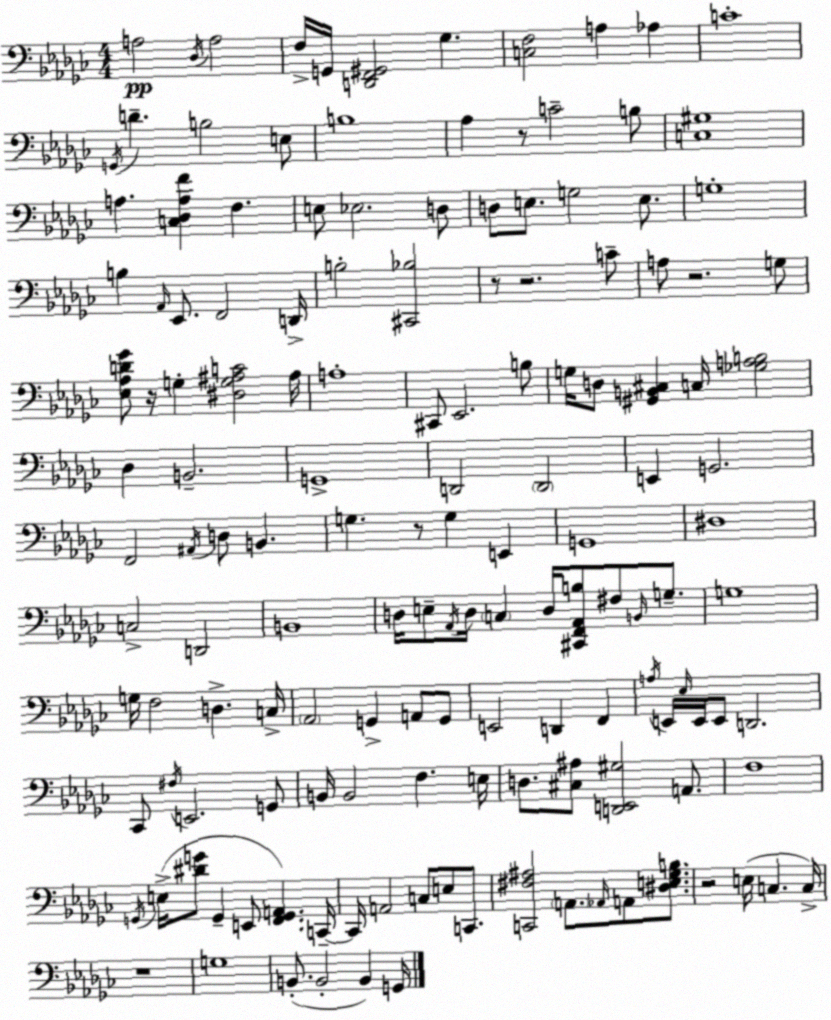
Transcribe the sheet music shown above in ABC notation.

X:1
T:
M:4/4
L:1/8
K:Ebm clef=bass
!pp!=A,4 {/D,/2} =A,4 | !accent!F,/2 =G,,/2 [=D,,F,,^G,,]4 _G,3 | [=C,F,]4 =A,2 _A,2 | .=C8 |
{/=G,,/2} !tenuto!=D3 =B,4 =E, | =B,8 | A,2 z !tenuto!=C4 =B, | [=C,^G,]8 |
=A,3 [=C,D,=A,F]2 F,3 | =E, _E,6 =D, | =D, =E,3/2 =G,4 =E,3/2 | .=G,8 |
=B,2 {A,,/2} E,,3/2 F,,4 !accent!=D,,/2 | .=B,4 [^C,,_B,]4 | z z6 !tenuto!=C | =A, z6 =G, |
[E,A,=DG] z/2 .=G,2 [^D,=G,^A,=C]4 ^A,/2 | .=A,8 | ^C,, E,,6 =B, | =G,/2 =D, [^G,,=B,,^C,]2 =C,/2 [_G,=A,=B,]4 |
D,2 !tenuto!=B,,6 | !accent!=G,,8 | =D,,4 =D,,4 | =E,,2 =G,,6 |
F,,4 {/^A,,/2} =D, =B,,3 | =G,3 z =G,2 =E,,2 | =G,,8 | ^D,8 |
!accent!=C,4 =D,,4 | =B,,8 | =D,/2 !tenuto!=E, {/A,,/2} =D,/2 =C,2 =D,/2 [^C,,F,,A,,=B,] ^F, {=B,,/2} !tenuto!=G,3/2 | =G,8 |
=G,/2 F,4 !accent!=D,3 !accent!=C,/2 | A,,4 !accent!=G,,2 =A,, =G,, | =E,,4 =D,,2 F,,2 | {/=A,/2} =E,,/2 {_E,/2} =E,,/2 =E,, =D,,6 |
C,, {/^F,/2} =E,,6 =G,, | =B,,/2 =B,,4 F,3 =E,/2 | =D,3/2 [^C,^A,] [=D,,=E,,^G,]4 =A,,3/2 | F,8 |
{/=G,,/2} (!accent!=E,/2 [^D=G] !tenuto!=G,,2 =E,, [F,,=G,,=A,,]3) !tenuto!=C,,/2- | =C,,/2 =A,,4 =C, =E, =C,,3/2 | [=C,,^F,^A,]4 =A,,3/2 {_A,,/2} =A,, [^D,=E,G,=B,]3/2 | z4 (=E,/2 =C,3 !accent!=C,/2) |
z8 | =G,8 | (.=B,,3/2 .=B,,4 =B,,2) =G,,/2 |]